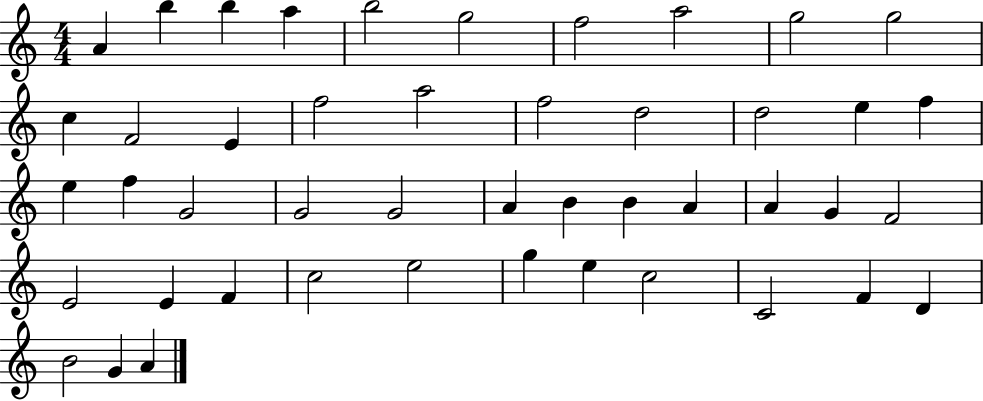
A4/q B5/q B5/q A5/q B5/h G5/h F5/h A5/h G5/h G5/h C5/q F4/h E4/q F5/h A5/h F5/h D5/h D5/h E5/q F5/q E5/q F5/q G4/h G4/h G4/h A4/q B4/q B4/q A4/q A4/q G4/q F4/h E4/h E4/q F4/q C5/h E5/h G5/q E5/q C5/h C4/h F4/q D4/q B4/h G4/q A4/q